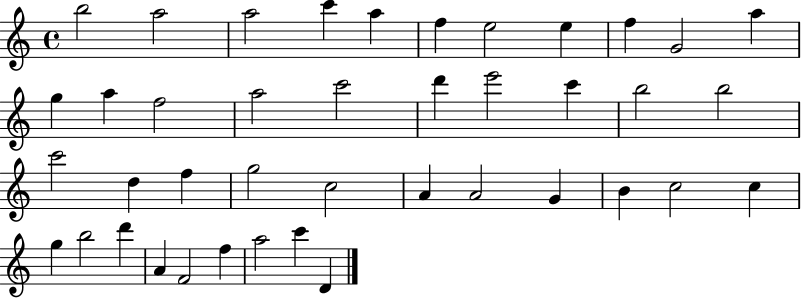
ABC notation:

X:1
T:
M:C
L:1/8
K:C
b4 a4 | a4 c'2 a2 | f2 e4 e2 | f2 G4 a2 |
g2 a2 f4 | a4 c'4 | d'2 e'4 c'2 | b4 b4 |
c'4 d2 f2 | g4 c4 | A2 A4 G2 | B2 c4 c2 |
g2 b4 d'2 | A2 F4 f2 | a4 c'2 D2 |]